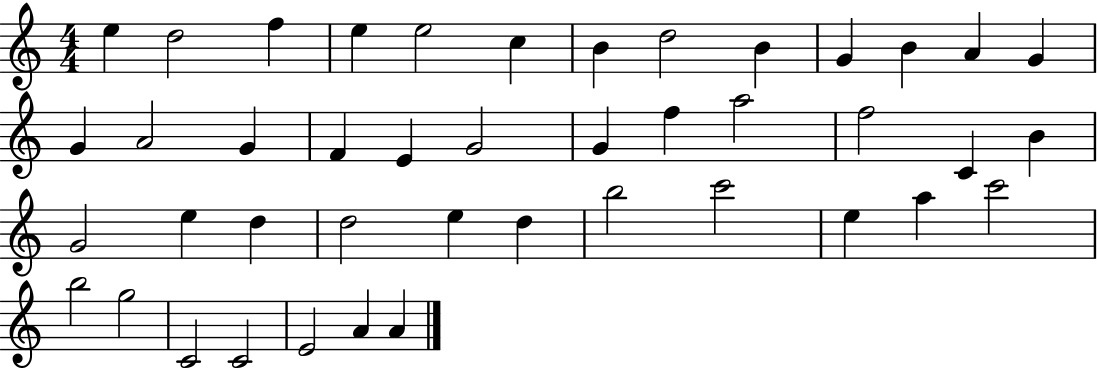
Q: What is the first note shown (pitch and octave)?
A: E5